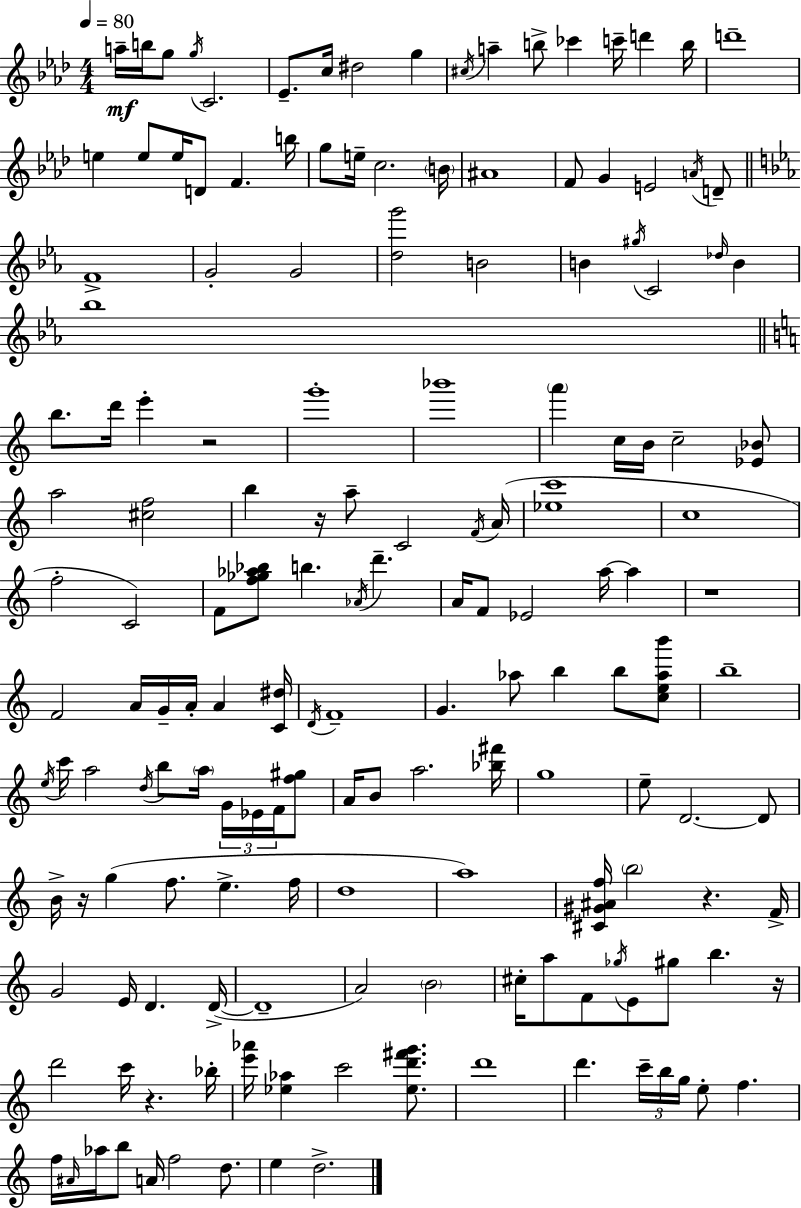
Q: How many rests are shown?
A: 7